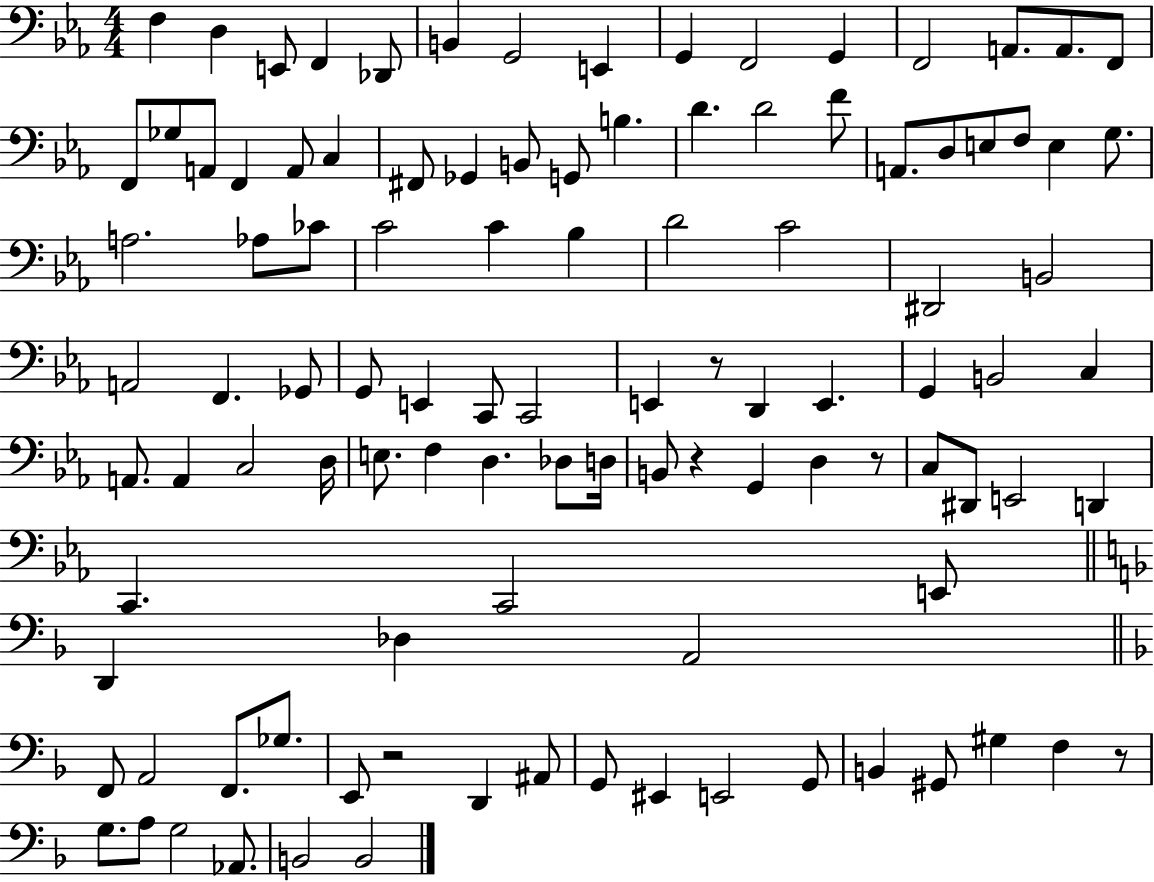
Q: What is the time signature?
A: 4/4